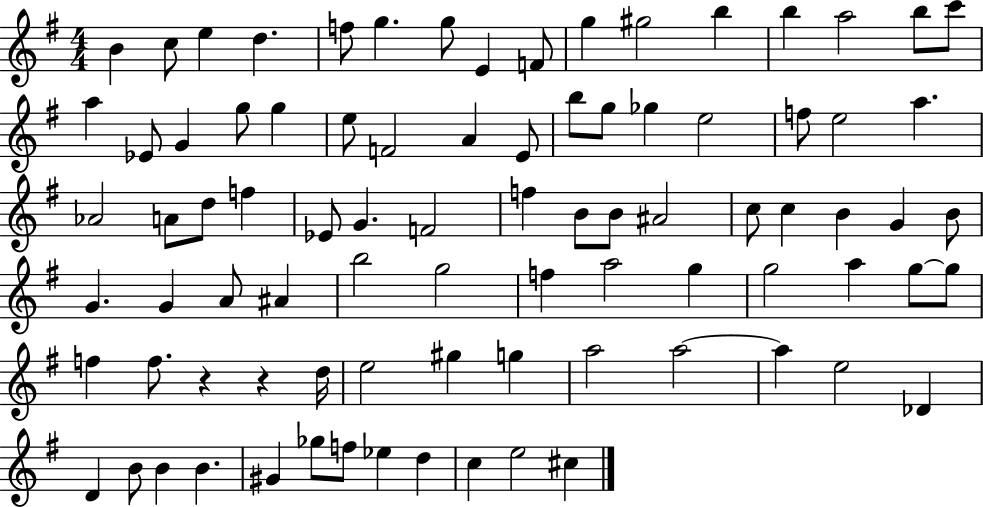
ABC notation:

X:1
T:
M:4/4
L:1/8
K:G
B2 c e2 d3 | =f g3 g E2 =F | g2 ^g4 b2 | b2 a4 b c' |
a2 _E G2 g g2 | e =F4 A2 E | b g _g2 e4 | =f e4 a3 |
_A4 =A d =f2 | _E G3 =F4 | =f2 B B ^A4 | c c2 B2 G2 B |
G3 G2 A ^A2 | b4 g4 | =f2 a4 g2 | g4 a2 g- g |
=f2 =f3/2 z2 z2 d/2 | e4 ^g2 =g2 | a4 a4- | a2 e4 _D2 |
D2 B B2 B3 | ^G2 _g =f _e2 d2 | c2 e4 ^c2 |]